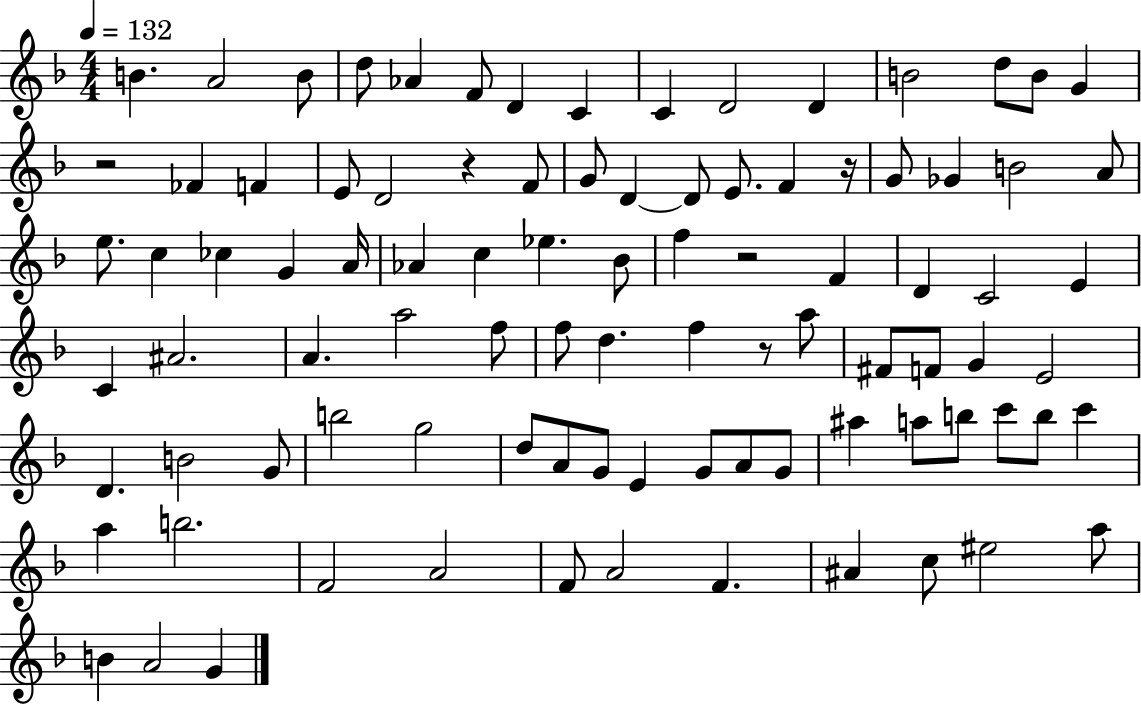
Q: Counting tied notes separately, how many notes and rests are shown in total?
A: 93